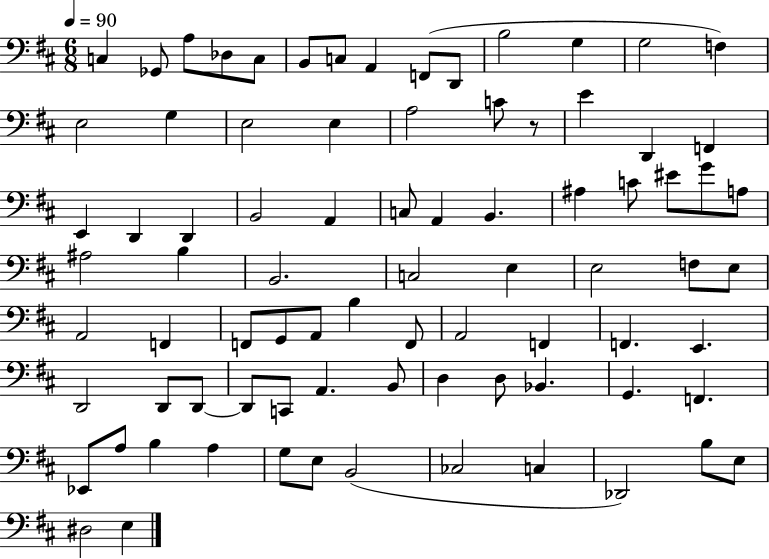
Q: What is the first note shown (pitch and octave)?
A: C3